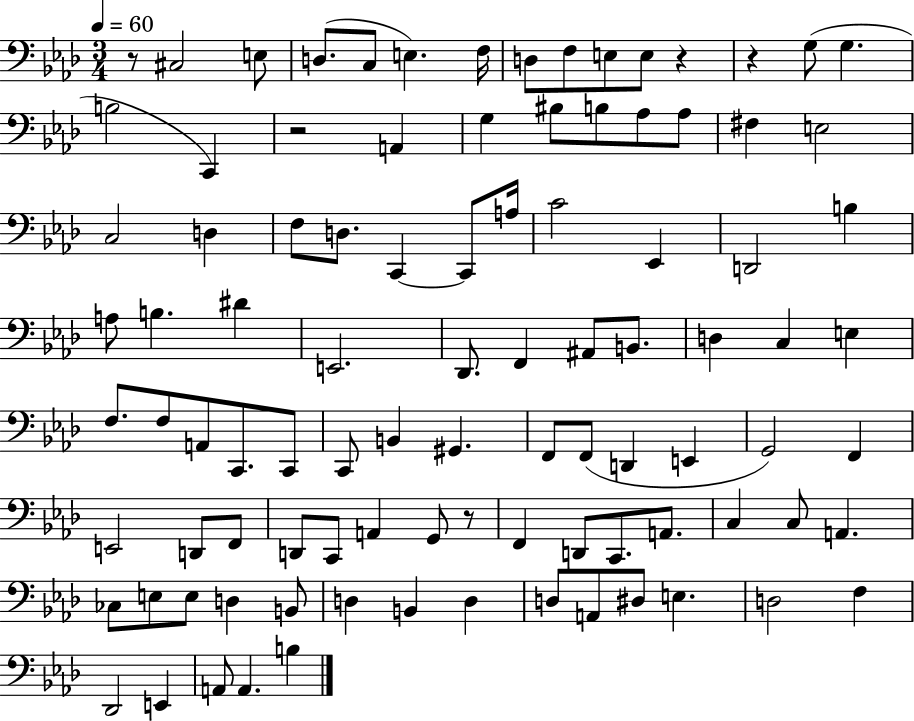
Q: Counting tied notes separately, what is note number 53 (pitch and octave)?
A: F2